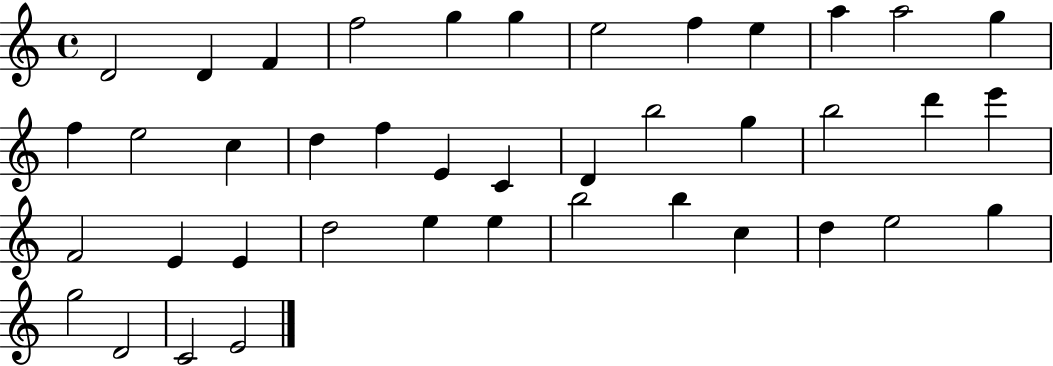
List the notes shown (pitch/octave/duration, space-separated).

D4/h D4/q F4/q F5/h G5/q G5/q E5/h F5/q E5/q A5/q A5/h G5/q F5/q E5/h C5/q D5/q F5/q E4/q C4/q D4/q B5/h G5/q B5/h D6/q E6/q F4/h E4/q E4/q D5/h E5/q E5/q B5/h B5/q C5/q D5/q E5/h G5/q G5/h D4/h C4/h E4/h